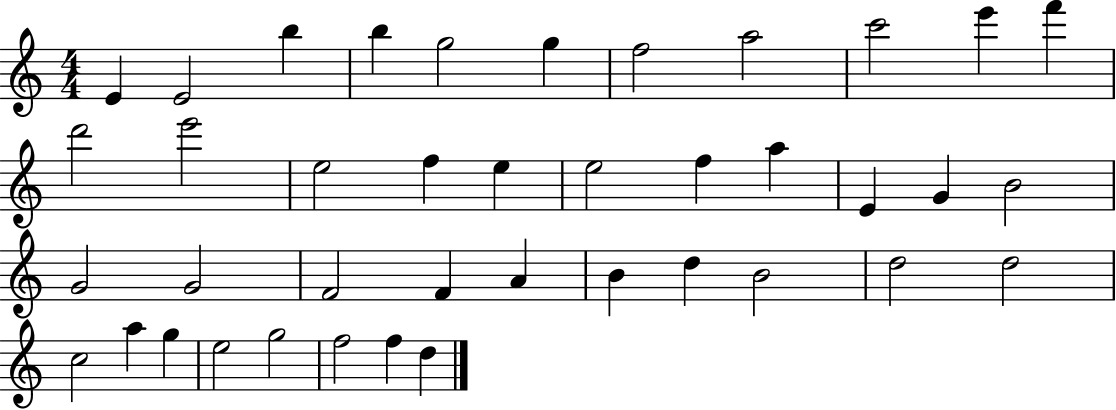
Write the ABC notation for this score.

X:1
T:
M:4/4
L:1/8
K:C
E2 E4 b2 | b2 g4 g2 | f4 a4 | c'4 e'2 f'2 |
d'4 e'4 | e4 f2 e2 | e4 f2 a2 | E2 G2 B4 |
G4 G4 | F4 F2 A2 | B2 d2 B4 | d4 d4 |
c4 a2 g2 | e4 g4 | f4 f2 d2 |]